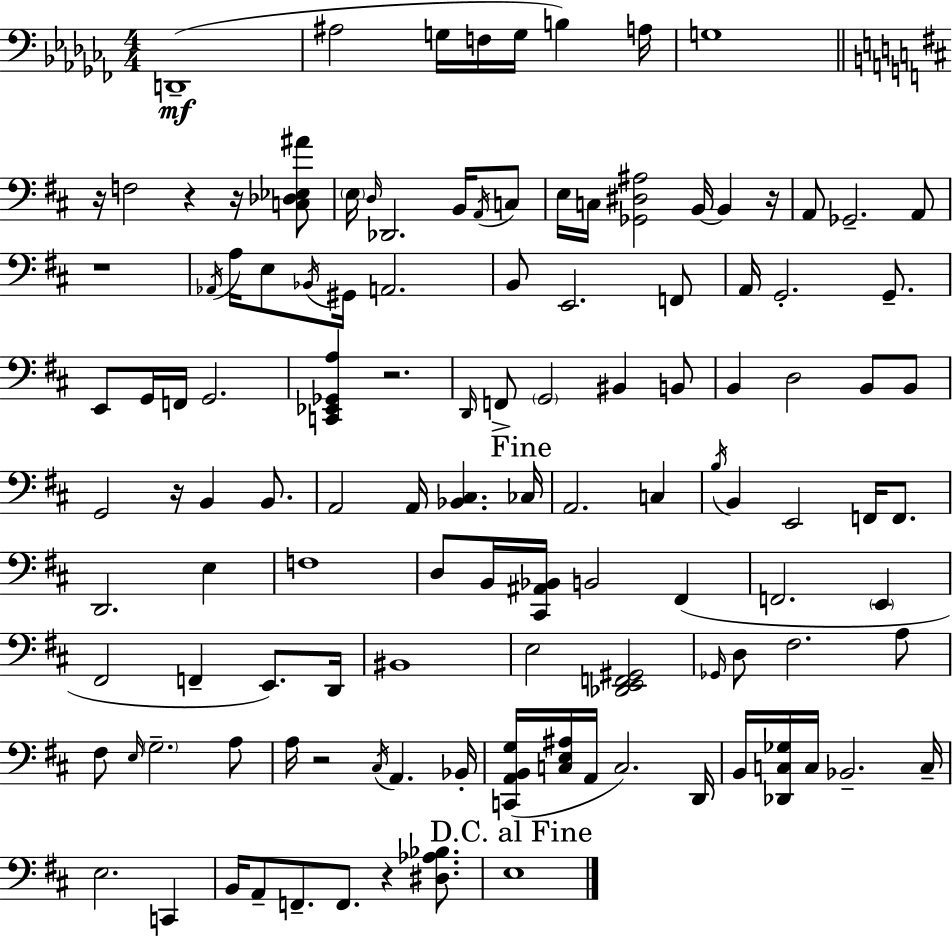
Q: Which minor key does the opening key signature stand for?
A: Ab minor